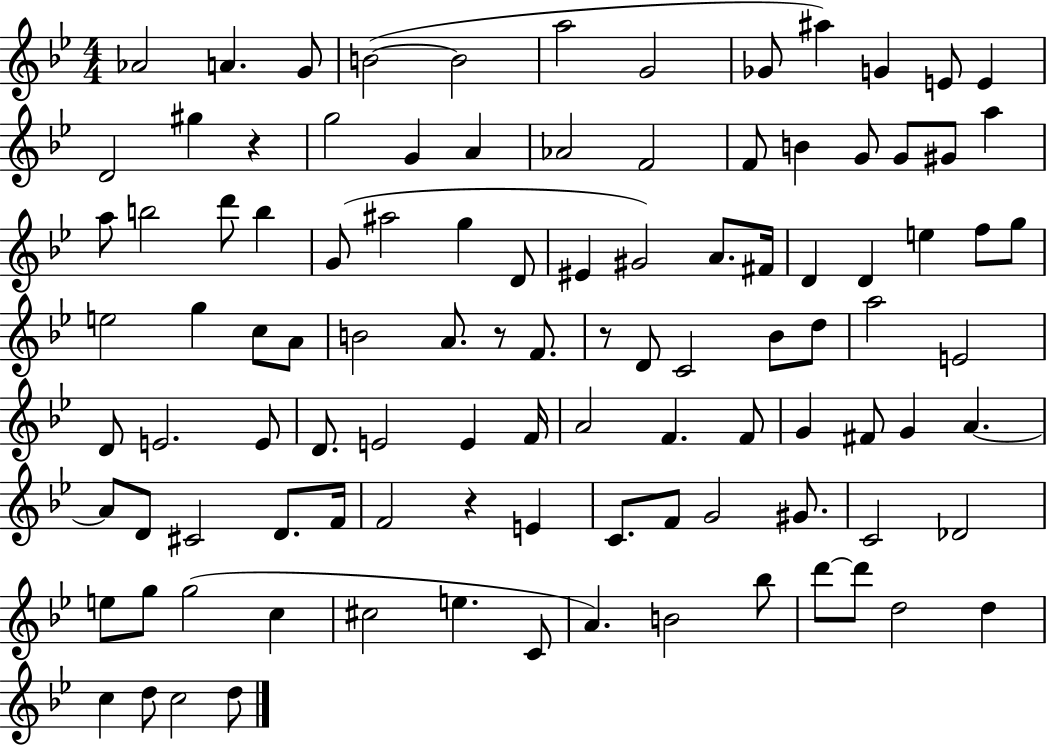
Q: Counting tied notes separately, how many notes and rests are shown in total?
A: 104